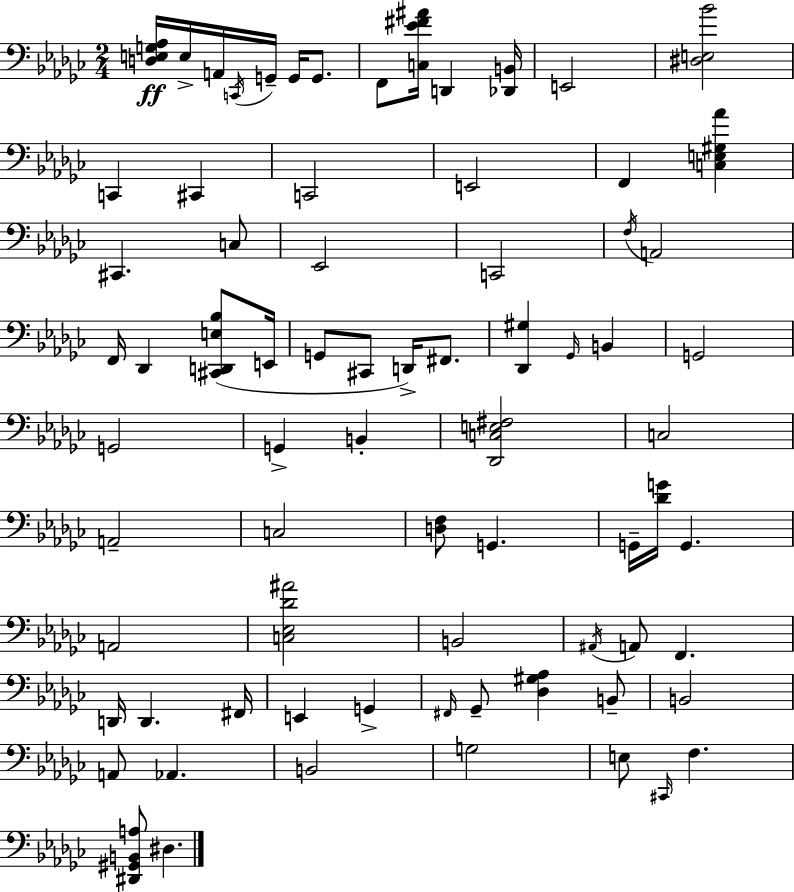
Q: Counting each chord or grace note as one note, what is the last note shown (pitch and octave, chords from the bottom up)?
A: D#3